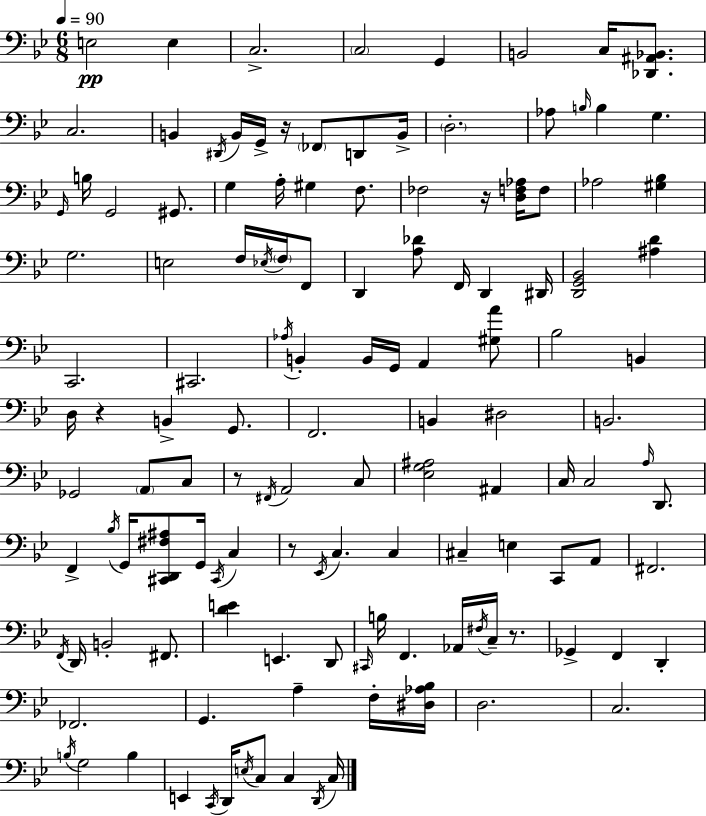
{
  \clef bass
  \numericTimeSignature
  \time 6/8
  \key g \minor
  \tempo 4 = 90
  e2\pp e4 | c2.-> | \parenthesize c2 g,4 | b,2 c16 <des, ais, bes,>8. | \break c2. | b,4 \acciaccatura { dis,16 } b,16 g,16-> r16 \parenthesize fes,8 d,8 b,16-> | \parenthesize d2.-. | aes8 \grace { b16 } b4 g4. | \break \grace { g,16 } b16 g,2 gis,8. | g4 a16-. gis4 f8. | fes2 r16 <d f aes>16 f8 | aes2 <gis bes>4 | \break g2. | e2 f16 \acciaccatura { ees16 } \parenthesize f16 f,8 | d,4 <a des'>8 f,16 d,4 dis,16 | <d, g, bes,>2 <ais d'>4 | \break c,2. | cis,2. | \acciaccatura { aes16 } b,4-. b,16 g,16 a,4 <gis a'>8 | bes2 b,4 | \break d16 r4 b,4-> g,8. | f,2. | b,4 dis2 | b,2. | \break ges,2 \parenthesize a,8 c8 | r8 \acciaccatura { fis,16 } a,2 c8 | <ees g ais>2 ais,4 | c16 c2 \grace { a16 } d,8. | \break f,4-> \acciaccatura { bes16 } g,16 <cis, d, fis ais>8 g,16 \acciaccatura { cis,16 } c4 | r8 \acciaccatura { ees,16 } c4. c4 | cis4-- e4 c,8 a,8 | fis,2. | \break \acciaccatura { f,16 } d,16 b,2-. fis,8. | <d' e'>4 e,4. d,8 | \grace { cis,16 } b16 f,4. aes,16 \acciaccatura { fis16 } c16-- r8. | ges,4-> f,4 d,4-. | \break fes,2. | g,4. a4-- f16-. <dis aes bes>16 | d2. | c2. | \break \acciaccatura { b16 } g2 b4 | e,4 \acciaccatura { c,16 } d,16 \acciaccatura { e16 } c8 c4 \acciaccatura { d,16 } c16 | \bar "|."
}